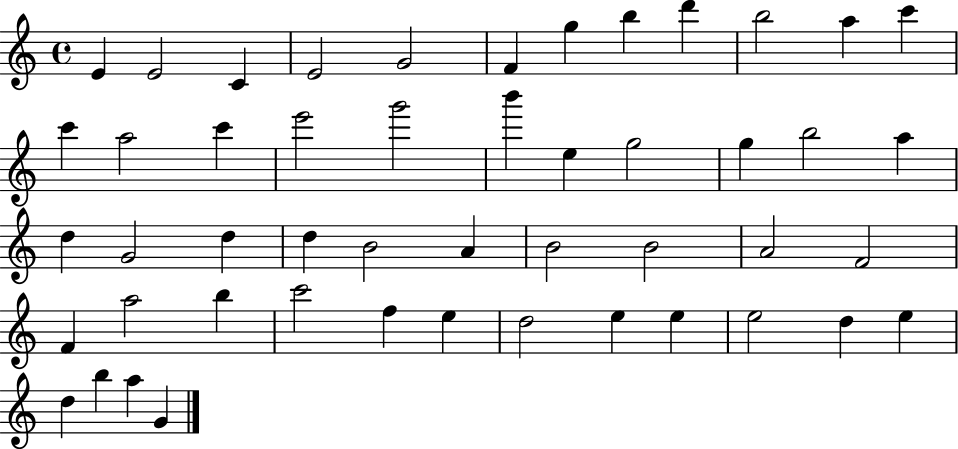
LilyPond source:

{
  \clef treble
  \time 4/4
  \defaultTimeSignature
  \key c \major
  e'4 e'2 c'4 | e'2 g'2 | f'4 g''4 b''4 d'''4 | b''2 a''4 c'''4 | \break c'''4 a''2 c'''4 | e'''2 g'''2 | b'''4 e''4 g''2 | g''4 b''2 a''4 | \break d''4 g'2 d''4 | d''4 b'2 a'4 | b'2 b'2 | a'2 f'2 | \break f'4 a''2 b''4 | c'''2 f''4 e''4 | d''2 e''4 e''4 | e''2 d''4 e''4 | \break d''4 b''4 a''4 g'4 | \bar "|."
}